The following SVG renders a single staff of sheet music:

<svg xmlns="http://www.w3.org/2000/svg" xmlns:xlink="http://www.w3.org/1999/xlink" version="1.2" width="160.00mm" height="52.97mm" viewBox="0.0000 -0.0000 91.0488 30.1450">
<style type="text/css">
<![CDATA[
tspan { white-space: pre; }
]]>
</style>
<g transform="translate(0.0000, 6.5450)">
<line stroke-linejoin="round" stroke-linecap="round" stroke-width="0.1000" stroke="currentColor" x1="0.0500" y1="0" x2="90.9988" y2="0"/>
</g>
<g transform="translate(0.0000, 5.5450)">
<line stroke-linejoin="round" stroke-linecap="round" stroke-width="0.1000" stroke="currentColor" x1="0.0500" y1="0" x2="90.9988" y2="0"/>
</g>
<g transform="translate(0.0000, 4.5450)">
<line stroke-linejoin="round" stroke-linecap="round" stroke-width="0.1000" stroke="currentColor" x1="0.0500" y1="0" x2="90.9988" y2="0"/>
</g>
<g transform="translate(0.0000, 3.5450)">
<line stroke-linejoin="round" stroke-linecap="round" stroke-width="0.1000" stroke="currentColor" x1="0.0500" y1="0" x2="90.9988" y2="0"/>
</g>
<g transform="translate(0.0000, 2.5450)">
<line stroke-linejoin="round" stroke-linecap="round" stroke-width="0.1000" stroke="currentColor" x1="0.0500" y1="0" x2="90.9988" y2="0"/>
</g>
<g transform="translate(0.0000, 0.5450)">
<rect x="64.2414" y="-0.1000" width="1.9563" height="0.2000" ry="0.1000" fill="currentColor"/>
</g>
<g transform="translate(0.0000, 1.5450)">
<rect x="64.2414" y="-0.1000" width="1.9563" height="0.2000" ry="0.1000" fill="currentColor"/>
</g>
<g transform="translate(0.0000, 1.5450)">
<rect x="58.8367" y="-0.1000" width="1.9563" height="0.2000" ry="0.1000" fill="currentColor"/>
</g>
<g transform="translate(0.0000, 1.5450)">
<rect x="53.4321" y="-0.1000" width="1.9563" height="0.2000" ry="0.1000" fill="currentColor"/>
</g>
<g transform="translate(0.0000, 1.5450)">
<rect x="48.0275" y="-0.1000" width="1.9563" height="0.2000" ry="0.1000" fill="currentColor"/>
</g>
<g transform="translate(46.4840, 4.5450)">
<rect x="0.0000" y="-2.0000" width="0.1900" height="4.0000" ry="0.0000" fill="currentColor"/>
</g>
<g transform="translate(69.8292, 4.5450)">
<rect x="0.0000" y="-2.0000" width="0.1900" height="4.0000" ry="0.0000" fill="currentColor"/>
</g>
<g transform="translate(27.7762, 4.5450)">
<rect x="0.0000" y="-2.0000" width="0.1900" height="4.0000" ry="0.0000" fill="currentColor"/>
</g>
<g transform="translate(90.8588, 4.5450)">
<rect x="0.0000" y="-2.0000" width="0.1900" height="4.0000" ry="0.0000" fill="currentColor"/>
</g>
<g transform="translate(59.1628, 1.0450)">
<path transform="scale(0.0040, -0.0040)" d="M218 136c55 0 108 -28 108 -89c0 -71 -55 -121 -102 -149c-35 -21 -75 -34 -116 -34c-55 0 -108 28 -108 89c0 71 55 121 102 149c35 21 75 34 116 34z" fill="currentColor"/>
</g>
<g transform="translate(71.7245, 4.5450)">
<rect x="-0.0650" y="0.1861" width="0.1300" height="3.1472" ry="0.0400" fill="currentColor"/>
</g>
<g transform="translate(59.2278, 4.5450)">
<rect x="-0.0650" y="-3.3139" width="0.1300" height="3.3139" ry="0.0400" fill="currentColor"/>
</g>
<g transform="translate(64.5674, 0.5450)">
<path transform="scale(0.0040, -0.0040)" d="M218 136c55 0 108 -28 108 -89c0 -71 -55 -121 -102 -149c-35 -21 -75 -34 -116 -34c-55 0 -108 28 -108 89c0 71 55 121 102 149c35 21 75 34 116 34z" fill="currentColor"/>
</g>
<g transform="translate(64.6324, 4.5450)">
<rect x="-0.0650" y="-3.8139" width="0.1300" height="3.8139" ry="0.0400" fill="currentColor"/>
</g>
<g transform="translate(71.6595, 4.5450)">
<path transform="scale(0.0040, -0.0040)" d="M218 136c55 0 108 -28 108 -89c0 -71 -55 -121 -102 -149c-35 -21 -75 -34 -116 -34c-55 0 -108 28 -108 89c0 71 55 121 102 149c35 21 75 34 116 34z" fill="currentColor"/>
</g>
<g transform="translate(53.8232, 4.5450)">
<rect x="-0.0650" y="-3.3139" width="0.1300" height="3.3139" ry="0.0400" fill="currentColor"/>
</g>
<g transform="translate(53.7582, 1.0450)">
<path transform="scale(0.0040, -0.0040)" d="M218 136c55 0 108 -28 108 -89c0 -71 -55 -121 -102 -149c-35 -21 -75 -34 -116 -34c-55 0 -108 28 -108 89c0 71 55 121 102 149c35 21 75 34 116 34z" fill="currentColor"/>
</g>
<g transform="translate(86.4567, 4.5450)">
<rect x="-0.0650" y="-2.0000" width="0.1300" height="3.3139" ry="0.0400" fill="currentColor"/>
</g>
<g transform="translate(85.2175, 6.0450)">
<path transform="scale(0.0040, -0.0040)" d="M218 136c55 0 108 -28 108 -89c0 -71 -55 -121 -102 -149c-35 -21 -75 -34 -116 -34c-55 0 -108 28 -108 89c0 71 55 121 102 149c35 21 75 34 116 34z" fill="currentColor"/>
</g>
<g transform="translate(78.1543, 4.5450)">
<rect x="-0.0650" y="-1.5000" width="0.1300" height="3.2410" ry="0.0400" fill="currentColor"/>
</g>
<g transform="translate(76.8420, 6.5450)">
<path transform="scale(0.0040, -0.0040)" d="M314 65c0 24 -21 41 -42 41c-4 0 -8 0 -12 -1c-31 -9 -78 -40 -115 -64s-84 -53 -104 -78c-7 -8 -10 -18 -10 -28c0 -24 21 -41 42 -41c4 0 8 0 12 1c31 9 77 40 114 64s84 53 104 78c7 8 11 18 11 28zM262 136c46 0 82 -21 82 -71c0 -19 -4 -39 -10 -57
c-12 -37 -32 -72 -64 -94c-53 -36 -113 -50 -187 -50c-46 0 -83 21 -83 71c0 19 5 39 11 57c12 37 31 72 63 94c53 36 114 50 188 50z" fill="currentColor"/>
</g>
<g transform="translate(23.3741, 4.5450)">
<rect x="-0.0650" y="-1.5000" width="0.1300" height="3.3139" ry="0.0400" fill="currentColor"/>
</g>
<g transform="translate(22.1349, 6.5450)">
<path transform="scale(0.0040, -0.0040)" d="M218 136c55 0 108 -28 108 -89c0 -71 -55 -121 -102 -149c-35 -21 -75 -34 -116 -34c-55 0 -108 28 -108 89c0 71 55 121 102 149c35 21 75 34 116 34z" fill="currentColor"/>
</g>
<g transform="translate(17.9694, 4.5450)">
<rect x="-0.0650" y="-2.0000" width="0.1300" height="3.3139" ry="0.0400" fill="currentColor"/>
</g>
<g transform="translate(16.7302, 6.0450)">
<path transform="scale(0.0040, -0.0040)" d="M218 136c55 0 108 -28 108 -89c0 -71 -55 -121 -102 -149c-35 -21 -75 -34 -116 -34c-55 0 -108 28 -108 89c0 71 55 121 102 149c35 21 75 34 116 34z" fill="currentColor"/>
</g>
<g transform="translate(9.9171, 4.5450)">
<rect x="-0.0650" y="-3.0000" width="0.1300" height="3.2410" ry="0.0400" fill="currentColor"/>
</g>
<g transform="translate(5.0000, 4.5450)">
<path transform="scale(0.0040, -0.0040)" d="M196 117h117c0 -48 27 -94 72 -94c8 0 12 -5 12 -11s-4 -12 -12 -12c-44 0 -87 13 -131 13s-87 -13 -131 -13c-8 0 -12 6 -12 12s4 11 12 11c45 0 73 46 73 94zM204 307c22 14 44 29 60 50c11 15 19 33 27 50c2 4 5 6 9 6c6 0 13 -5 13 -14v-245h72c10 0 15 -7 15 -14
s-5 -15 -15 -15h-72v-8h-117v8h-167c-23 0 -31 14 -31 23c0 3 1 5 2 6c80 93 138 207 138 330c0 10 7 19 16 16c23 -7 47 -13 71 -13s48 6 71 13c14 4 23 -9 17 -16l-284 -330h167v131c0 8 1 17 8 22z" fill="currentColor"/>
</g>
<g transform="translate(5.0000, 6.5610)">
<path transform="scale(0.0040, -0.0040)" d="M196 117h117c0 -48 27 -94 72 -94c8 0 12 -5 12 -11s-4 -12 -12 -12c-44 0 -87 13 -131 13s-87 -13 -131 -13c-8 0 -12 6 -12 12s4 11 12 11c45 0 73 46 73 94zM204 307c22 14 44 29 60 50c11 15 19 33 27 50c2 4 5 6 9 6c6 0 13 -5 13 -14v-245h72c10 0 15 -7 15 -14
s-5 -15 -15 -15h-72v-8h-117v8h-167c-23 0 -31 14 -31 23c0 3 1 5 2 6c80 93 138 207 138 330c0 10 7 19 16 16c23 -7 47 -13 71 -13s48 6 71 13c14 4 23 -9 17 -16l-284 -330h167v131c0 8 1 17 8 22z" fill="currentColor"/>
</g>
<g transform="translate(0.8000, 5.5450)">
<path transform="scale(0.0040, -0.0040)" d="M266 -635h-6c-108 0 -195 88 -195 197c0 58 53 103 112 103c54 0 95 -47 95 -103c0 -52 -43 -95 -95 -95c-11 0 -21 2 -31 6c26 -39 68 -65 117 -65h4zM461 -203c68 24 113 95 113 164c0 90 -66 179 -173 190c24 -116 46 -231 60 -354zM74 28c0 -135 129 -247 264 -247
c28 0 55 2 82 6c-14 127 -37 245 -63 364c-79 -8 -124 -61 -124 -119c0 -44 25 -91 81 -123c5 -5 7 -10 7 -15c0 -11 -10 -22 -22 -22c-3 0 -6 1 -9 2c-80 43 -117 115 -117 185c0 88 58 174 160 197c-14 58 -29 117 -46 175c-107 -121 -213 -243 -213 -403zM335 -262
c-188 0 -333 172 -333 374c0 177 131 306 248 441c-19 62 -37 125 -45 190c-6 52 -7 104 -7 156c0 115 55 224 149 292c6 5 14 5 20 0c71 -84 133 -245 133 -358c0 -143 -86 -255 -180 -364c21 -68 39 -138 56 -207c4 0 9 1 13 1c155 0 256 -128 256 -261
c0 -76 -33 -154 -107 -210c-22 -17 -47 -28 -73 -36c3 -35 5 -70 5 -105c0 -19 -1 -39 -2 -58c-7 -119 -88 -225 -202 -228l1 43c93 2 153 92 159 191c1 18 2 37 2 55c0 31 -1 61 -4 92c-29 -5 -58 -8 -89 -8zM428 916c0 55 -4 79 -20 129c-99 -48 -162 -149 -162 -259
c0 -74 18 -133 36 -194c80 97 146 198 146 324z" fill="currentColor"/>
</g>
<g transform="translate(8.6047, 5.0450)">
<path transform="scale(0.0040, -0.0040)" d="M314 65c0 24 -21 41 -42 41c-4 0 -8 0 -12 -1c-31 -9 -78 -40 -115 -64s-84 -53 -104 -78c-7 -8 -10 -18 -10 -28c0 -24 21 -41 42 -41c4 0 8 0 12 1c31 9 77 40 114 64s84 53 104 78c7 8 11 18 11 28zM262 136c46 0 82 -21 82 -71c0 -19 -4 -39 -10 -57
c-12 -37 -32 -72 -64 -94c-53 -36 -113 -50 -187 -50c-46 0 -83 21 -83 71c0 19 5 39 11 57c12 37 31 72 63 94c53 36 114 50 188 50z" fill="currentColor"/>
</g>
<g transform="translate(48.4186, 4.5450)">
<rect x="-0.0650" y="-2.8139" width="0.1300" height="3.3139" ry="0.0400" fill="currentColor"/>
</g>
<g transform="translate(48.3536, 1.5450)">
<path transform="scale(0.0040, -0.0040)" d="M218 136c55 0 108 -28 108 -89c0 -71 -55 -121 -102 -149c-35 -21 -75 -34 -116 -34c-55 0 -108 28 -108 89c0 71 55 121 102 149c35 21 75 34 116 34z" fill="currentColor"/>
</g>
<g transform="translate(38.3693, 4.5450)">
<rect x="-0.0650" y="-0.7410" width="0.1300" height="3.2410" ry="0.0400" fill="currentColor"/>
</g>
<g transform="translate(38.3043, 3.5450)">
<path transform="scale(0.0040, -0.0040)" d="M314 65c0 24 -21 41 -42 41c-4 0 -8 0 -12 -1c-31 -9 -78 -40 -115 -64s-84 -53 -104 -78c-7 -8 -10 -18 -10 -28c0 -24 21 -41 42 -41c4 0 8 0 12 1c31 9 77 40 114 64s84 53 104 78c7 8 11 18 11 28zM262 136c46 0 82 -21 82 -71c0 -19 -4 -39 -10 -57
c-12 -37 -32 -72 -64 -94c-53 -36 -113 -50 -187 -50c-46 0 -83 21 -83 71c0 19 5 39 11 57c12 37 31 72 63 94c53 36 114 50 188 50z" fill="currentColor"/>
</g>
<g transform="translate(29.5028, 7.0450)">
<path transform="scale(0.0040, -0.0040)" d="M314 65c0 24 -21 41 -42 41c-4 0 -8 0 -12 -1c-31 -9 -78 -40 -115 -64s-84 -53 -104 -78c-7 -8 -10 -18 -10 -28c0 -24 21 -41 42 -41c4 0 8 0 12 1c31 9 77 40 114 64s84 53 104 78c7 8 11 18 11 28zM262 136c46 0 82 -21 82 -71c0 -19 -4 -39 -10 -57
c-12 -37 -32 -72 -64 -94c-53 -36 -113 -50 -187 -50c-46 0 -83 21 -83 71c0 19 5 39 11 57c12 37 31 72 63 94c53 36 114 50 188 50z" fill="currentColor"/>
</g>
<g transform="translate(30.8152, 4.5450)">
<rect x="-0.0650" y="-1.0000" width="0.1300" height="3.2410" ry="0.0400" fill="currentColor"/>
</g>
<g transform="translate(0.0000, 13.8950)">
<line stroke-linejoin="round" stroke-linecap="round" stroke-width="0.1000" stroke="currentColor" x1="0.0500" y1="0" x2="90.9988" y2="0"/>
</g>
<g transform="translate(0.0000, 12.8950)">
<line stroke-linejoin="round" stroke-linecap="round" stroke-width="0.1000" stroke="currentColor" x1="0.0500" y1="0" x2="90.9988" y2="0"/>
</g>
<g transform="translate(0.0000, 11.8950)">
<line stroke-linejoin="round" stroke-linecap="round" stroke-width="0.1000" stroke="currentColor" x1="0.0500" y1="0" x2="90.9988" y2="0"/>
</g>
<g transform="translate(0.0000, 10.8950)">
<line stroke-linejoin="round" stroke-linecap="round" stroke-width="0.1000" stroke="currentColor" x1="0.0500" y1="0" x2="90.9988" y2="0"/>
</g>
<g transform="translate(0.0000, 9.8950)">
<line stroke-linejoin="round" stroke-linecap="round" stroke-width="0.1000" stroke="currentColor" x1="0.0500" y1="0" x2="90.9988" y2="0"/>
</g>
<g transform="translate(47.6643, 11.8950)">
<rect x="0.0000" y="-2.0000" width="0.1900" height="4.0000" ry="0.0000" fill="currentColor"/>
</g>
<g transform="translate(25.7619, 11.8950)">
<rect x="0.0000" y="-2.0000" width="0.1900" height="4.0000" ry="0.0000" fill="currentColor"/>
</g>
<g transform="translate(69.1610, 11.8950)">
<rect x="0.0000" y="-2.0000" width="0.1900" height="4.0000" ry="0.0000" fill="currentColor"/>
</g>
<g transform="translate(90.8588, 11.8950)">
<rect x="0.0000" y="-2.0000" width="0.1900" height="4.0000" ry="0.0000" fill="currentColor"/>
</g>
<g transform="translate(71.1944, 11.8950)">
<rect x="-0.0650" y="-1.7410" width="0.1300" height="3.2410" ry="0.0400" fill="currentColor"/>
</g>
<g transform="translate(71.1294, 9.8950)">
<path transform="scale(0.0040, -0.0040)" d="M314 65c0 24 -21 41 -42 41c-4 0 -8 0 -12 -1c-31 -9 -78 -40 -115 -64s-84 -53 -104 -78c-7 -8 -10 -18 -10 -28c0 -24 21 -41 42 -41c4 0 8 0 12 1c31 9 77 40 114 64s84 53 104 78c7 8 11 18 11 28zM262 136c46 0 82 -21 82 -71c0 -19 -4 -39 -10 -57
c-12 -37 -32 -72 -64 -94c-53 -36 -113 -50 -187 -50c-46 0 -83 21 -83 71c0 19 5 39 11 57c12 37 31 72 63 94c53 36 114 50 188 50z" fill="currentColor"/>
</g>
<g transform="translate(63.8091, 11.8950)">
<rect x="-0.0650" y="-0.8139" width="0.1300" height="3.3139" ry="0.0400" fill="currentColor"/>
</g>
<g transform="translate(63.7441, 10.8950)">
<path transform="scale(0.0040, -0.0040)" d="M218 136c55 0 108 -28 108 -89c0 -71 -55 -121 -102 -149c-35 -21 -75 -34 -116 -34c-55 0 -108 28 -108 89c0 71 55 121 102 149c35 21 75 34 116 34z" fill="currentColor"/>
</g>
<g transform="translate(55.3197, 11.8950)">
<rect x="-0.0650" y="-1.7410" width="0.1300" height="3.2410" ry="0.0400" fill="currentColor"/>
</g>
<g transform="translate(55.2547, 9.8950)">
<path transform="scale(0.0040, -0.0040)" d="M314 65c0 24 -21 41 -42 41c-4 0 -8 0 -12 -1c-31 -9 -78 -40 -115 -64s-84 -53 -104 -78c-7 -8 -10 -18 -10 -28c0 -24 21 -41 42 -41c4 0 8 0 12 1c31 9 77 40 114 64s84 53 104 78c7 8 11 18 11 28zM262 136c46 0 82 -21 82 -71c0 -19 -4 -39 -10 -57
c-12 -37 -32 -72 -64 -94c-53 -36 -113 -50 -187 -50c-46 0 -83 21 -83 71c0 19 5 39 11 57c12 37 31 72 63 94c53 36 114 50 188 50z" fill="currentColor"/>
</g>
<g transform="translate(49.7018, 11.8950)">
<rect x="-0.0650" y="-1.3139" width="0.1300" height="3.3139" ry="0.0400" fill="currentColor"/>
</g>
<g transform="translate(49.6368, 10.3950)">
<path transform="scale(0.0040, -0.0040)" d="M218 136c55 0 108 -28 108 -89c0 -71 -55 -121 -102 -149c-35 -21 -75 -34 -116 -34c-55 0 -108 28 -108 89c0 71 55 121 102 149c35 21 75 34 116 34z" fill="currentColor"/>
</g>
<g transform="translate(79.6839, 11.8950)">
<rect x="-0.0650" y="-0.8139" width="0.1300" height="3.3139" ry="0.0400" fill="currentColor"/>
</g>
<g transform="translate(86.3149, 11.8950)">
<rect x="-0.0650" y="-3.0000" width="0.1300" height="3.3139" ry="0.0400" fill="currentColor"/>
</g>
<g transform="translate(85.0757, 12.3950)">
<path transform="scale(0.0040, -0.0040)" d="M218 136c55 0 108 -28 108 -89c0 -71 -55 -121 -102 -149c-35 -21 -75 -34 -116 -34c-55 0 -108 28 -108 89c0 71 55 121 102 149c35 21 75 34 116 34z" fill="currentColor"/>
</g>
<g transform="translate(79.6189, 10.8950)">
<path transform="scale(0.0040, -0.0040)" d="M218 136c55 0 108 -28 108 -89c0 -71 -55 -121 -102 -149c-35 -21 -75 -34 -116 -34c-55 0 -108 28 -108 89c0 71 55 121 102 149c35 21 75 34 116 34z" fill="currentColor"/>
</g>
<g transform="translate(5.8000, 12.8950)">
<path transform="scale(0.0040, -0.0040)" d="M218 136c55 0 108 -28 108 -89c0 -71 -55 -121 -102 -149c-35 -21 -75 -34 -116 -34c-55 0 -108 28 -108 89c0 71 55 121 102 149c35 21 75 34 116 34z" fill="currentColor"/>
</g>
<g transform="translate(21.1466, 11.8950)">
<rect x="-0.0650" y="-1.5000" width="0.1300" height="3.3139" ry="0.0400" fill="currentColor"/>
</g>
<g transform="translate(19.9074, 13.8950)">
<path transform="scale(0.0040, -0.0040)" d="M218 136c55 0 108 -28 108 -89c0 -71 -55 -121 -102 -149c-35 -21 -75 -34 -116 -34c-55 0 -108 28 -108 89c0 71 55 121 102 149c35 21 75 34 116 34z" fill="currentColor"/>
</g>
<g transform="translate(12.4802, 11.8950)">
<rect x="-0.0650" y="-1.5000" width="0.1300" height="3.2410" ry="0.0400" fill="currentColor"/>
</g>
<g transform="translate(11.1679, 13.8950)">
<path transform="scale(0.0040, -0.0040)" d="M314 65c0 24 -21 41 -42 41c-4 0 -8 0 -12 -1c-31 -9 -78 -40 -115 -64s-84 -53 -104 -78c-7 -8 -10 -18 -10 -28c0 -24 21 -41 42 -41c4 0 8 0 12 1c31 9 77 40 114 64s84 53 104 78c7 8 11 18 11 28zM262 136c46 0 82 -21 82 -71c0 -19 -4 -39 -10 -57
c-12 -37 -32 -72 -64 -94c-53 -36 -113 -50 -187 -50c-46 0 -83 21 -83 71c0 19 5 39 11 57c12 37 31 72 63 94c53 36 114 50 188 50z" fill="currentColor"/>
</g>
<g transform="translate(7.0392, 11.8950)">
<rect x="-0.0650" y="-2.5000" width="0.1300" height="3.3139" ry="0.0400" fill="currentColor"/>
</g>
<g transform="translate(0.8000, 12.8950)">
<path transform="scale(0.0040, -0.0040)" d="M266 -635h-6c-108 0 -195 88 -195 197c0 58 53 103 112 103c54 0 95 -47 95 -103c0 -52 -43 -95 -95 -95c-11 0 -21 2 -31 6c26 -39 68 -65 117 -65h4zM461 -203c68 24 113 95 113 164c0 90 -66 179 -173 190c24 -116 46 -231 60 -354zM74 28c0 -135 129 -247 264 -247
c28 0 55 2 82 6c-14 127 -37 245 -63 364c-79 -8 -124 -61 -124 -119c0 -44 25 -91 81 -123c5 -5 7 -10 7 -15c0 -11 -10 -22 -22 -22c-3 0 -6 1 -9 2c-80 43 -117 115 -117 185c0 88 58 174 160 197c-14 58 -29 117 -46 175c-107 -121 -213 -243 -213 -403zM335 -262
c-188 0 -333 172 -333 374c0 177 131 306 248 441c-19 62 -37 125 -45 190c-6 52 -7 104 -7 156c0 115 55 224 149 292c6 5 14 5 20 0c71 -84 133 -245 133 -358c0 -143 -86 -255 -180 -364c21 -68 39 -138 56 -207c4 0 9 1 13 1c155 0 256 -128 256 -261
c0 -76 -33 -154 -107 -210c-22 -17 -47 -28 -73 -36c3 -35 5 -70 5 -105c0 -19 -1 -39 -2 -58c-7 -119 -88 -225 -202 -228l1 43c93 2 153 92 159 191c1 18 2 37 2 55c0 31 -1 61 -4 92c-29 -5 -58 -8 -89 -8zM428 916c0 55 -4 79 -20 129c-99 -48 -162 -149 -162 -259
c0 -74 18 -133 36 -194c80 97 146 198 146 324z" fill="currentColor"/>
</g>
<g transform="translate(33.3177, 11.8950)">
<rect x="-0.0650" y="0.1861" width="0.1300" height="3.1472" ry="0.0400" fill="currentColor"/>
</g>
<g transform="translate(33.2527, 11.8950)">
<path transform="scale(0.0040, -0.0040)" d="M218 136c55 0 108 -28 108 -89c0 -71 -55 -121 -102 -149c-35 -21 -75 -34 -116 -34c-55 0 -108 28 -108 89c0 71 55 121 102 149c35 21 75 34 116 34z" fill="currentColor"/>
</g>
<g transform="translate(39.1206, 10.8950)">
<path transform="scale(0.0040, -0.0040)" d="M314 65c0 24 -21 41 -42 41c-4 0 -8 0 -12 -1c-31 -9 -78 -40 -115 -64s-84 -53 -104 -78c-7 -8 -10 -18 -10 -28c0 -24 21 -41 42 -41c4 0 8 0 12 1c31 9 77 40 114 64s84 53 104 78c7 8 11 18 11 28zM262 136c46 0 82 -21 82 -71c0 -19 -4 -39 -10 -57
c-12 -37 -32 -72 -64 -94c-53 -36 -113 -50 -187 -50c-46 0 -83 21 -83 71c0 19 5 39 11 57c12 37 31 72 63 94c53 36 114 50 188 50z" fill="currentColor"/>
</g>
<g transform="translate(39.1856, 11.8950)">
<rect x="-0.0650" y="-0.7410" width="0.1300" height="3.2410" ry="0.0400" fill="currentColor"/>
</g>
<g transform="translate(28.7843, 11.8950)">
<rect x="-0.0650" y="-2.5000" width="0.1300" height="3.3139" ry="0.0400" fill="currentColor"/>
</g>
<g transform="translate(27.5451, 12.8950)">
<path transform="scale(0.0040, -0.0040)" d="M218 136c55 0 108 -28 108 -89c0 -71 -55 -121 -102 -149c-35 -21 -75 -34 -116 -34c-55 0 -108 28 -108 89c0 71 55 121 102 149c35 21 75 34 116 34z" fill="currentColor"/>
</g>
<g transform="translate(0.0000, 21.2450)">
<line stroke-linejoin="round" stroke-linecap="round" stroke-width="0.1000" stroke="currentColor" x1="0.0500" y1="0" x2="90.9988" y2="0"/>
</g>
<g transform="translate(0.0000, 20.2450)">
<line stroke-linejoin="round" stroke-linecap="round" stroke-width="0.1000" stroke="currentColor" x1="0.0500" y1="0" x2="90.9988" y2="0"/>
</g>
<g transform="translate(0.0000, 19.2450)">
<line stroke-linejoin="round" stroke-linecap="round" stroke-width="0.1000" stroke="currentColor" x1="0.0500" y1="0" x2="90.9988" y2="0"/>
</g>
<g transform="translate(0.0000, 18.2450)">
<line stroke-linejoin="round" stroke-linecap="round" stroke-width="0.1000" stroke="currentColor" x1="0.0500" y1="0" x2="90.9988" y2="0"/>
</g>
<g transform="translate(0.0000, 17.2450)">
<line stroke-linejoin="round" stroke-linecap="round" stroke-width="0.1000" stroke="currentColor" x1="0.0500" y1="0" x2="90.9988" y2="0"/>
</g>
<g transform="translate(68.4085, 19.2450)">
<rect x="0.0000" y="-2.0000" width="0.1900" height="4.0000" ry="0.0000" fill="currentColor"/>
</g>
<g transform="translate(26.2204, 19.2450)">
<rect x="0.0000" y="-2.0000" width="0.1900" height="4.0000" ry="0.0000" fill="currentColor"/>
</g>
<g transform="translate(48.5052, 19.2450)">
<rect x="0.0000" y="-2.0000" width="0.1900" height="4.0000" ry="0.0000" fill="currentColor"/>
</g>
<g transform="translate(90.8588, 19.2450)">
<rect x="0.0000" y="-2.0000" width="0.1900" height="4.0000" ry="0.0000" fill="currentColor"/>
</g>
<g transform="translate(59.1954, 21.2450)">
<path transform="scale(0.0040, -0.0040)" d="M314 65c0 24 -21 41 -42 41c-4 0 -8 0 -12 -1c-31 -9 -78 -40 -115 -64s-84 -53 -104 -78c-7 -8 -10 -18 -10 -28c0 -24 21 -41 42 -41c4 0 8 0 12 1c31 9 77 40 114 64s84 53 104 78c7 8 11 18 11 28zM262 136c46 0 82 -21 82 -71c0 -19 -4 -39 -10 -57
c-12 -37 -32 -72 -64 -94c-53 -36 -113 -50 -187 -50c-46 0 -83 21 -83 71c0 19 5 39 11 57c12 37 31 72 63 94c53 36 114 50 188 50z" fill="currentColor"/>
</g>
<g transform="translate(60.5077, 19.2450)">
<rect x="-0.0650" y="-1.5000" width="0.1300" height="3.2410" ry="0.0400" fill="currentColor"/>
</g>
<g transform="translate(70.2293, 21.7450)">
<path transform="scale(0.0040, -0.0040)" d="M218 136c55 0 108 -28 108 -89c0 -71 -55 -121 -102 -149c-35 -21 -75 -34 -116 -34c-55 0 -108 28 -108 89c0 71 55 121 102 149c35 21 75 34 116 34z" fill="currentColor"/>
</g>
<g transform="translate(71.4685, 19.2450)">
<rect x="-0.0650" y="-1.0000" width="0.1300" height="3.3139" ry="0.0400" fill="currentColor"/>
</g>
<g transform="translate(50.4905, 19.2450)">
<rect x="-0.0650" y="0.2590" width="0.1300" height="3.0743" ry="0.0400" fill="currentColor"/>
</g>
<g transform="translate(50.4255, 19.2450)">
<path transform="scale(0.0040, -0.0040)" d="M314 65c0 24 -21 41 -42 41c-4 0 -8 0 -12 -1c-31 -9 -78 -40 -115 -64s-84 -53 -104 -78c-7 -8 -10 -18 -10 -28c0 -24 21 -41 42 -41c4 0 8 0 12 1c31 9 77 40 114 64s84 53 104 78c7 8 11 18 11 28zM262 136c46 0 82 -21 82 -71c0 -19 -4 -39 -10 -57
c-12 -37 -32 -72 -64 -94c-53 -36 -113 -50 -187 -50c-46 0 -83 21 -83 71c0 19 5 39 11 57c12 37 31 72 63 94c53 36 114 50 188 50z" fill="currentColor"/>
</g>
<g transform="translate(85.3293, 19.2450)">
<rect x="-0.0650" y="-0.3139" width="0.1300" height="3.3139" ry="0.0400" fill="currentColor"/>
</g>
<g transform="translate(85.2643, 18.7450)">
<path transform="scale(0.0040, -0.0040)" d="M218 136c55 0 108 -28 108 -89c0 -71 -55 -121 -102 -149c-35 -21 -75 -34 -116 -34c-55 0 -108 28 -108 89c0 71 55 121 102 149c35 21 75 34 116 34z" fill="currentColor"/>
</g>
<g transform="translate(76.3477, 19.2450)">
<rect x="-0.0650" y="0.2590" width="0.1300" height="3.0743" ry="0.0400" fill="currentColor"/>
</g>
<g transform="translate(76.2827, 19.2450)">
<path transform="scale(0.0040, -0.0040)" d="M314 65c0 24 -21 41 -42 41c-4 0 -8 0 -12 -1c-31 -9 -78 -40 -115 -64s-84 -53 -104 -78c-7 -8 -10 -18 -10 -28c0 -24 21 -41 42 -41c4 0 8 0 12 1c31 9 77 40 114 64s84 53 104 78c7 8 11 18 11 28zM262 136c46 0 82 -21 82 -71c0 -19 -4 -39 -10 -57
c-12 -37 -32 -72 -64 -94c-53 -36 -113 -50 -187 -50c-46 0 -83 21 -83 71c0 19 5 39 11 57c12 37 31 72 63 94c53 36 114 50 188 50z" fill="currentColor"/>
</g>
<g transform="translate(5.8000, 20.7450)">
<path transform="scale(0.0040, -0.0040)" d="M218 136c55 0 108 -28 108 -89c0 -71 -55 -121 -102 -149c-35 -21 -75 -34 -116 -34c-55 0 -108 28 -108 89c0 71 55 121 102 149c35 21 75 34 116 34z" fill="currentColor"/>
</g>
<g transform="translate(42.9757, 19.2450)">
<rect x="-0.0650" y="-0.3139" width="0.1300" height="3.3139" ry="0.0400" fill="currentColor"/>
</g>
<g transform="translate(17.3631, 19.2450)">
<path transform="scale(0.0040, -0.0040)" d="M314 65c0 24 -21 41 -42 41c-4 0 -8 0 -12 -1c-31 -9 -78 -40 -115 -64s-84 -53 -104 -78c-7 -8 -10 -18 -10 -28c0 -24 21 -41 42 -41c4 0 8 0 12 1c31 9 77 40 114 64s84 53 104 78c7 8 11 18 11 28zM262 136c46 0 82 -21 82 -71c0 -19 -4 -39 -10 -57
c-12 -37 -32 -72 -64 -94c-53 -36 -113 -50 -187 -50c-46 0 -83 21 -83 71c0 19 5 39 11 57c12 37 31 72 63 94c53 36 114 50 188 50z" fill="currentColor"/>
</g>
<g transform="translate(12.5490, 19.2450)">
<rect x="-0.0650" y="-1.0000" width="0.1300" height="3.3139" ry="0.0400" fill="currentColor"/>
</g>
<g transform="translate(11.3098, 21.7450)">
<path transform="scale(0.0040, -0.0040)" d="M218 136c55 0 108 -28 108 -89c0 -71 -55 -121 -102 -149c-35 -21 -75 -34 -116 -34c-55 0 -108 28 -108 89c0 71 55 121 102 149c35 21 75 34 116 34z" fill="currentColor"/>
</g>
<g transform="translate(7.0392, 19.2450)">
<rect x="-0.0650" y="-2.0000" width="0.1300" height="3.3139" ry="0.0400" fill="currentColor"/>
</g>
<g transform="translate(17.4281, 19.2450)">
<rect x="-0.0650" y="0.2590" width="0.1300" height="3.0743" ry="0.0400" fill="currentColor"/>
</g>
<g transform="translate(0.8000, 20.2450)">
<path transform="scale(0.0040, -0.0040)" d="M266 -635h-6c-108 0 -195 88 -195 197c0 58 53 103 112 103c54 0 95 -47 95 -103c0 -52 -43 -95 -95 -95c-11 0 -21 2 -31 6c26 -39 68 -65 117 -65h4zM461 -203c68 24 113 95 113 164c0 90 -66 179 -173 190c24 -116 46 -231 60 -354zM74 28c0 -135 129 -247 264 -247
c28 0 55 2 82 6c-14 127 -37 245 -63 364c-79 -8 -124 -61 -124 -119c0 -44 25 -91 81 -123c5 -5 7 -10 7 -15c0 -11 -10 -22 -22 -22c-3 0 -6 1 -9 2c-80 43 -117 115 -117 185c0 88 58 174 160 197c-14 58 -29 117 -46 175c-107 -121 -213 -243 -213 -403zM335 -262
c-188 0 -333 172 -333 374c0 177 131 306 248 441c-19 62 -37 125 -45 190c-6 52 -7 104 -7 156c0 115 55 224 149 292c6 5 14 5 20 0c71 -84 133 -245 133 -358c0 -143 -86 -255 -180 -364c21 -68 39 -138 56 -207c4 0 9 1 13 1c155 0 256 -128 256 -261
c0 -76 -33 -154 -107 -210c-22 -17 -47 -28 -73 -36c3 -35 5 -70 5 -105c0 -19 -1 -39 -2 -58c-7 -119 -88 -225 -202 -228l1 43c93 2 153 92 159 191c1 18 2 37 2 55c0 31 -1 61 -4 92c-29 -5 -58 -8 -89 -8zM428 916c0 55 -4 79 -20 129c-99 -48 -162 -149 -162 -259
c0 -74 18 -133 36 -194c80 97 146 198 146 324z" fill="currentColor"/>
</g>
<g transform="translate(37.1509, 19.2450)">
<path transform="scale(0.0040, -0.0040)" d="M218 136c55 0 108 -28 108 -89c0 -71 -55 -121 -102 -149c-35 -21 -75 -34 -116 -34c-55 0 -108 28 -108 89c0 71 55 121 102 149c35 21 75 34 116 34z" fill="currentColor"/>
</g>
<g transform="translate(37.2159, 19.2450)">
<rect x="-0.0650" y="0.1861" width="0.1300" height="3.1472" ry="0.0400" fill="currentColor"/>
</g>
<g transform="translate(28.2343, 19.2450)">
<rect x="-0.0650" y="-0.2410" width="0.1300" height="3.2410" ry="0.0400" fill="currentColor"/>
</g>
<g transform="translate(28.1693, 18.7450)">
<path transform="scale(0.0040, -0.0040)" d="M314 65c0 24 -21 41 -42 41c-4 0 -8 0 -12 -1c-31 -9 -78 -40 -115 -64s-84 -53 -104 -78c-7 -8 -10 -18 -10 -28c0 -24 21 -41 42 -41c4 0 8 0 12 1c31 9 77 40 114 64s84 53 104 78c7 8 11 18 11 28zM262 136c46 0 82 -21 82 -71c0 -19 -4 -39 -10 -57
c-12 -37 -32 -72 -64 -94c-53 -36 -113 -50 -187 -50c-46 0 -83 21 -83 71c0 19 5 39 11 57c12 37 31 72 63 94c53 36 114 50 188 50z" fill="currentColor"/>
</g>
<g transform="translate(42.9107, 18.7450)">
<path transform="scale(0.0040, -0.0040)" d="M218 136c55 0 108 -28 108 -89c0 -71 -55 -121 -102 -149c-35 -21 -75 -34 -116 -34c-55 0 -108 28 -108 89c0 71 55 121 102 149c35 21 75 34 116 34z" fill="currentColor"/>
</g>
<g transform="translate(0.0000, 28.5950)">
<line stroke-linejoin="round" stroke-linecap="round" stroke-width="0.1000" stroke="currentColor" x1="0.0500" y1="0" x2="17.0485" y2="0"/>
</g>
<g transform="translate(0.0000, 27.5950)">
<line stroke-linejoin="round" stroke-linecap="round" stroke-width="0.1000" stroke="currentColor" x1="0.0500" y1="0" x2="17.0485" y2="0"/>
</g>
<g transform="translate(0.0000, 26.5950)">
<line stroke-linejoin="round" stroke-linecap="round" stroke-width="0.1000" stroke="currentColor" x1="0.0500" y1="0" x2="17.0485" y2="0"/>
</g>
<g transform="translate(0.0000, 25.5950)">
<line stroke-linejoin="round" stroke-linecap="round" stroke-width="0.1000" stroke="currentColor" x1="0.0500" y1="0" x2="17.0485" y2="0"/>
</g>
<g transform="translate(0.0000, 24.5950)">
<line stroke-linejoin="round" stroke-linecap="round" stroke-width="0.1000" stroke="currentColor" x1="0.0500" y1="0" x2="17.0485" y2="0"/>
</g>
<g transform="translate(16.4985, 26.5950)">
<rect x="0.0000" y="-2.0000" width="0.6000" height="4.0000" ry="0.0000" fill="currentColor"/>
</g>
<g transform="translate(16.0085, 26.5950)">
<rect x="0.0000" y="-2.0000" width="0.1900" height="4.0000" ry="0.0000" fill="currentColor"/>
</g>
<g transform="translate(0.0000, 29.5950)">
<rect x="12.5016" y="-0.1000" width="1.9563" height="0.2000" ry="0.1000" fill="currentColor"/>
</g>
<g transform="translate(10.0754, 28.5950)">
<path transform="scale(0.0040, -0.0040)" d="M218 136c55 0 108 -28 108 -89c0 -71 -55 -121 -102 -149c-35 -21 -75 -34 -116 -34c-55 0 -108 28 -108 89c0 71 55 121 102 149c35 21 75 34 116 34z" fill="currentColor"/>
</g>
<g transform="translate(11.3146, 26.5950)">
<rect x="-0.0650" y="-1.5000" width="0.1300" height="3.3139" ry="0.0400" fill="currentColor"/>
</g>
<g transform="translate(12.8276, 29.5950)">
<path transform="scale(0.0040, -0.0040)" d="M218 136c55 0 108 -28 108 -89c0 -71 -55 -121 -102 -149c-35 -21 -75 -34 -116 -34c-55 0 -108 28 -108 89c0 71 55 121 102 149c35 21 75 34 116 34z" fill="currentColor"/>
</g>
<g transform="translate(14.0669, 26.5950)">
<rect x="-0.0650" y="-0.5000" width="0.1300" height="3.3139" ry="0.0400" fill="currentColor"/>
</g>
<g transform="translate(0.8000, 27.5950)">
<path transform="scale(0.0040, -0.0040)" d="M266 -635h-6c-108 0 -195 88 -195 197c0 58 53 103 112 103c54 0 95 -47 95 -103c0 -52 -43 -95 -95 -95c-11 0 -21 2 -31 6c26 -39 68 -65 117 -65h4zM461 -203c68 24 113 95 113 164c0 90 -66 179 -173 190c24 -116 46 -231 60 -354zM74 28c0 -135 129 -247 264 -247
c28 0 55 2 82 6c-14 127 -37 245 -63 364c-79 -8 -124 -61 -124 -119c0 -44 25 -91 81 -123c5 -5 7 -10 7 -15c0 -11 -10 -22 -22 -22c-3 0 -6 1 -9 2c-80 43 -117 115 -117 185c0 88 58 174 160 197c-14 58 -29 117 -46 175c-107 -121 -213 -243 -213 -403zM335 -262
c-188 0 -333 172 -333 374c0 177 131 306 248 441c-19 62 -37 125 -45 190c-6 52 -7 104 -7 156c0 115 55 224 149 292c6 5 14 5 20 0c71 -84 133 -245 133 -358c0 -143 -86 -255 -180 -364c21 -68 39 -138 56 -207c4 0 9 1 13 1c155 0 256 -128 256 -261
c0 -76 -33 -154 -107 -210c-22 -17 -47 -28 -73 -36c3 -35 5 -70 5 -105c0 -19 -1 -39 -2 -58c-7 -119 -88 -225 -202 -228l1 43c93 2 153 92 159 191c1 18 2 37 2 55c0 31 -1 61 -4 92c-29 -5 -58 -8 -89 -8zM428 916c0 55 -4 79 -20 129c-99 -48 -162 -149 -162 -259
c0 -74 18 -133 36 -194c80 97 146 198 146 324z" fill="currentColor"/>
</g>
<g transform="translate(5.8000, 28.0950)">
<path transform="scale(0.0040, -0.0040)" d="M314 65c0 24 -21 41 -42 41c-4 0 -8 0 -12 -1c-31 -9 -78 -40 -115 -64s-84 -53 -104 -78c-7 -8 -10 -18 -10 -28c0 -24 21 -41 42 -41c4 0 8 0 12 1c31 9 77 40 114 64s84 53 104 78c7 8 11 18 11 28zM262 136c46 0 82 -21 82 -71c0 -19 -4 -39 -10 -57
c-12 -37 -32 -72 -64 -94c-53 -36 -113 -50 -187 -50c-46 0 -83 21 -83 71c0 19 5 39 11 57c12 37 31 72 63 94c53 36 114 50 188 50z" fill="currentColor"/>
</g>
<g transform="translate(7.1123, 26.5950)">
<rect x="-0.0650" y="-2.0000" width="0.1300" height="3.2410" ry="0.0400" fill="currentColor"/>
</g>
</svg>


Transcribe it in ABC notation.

X:1
T:
M:4/4
L:1/8
K:C
A4 F2 E2 | D4 d4 | a2 b2 b2 c'2 | B2 E4 F2 |
G2 E4 E2 | G2 B2 d4 | e2 f4 d2 | f4 d2 A2 |
F2 D2 B4 | c4 B2 c2 | B4 E4 | D2 B4 c2 |
F4 E2 C2 |]